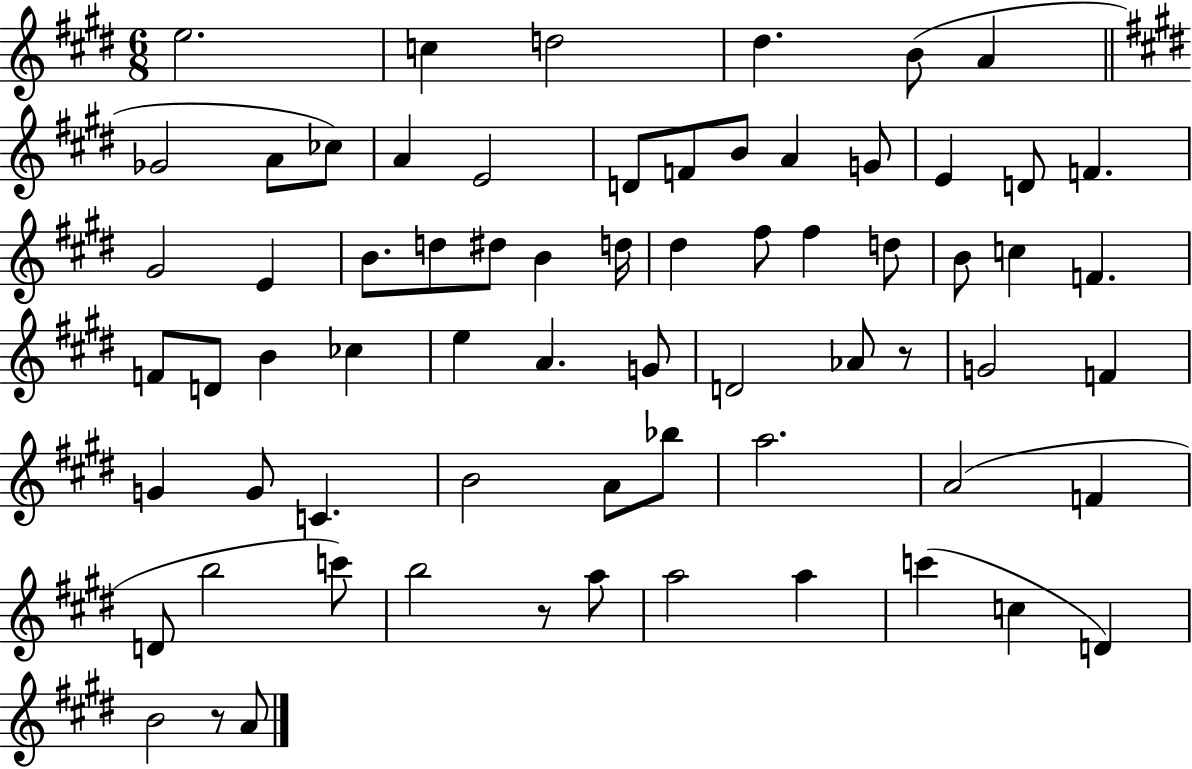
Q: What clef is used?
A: treble